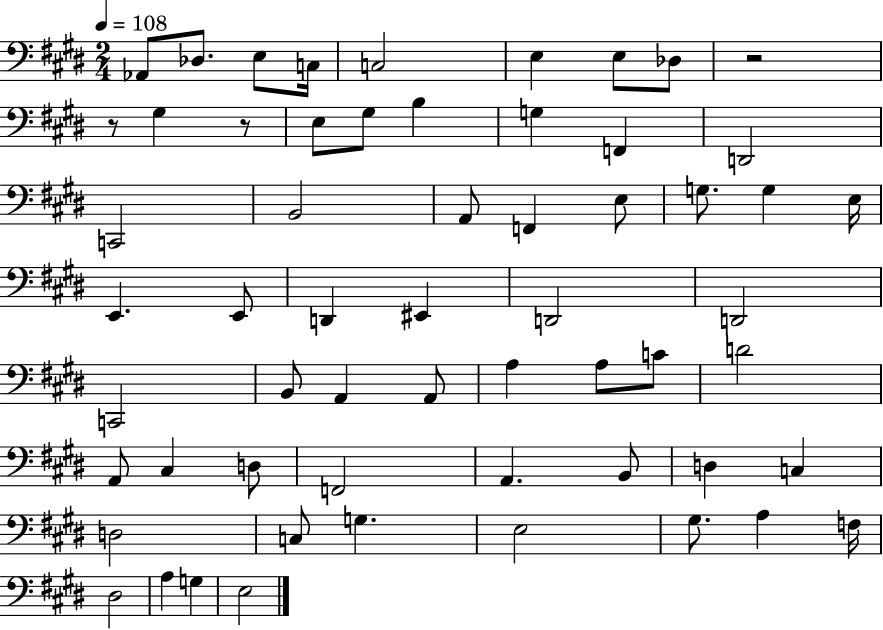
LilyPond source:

{
  \clef bass
  \numericTimeSignature
  \time 2/4
  \key e \major
  \tempo 4 = 108
  aes,8 des8. e8 c16 | c2 | e4 e8 des8 | r2 | \break r8 gis4 r8 | e8 gis8 b4 | g4 f,4 | d,2 | \break c,2 | b,2 | a,8 f,4 e8 | g8. g4 e16 | \break e,4. e,8 | d,4 eis,4 | d,2 | d,2 | \break c,2 | b,8 a,4 a,8 | a4 a8 c'8 | d'2 | \break a,8 cis4 d8 | f,2 | a,4. b,8 | d4 c4 | \break d2 | c8 g4. | e2 | gis8. a4 f16 | \break dis2 | a4 g4 | e2 | \bar "|."
}